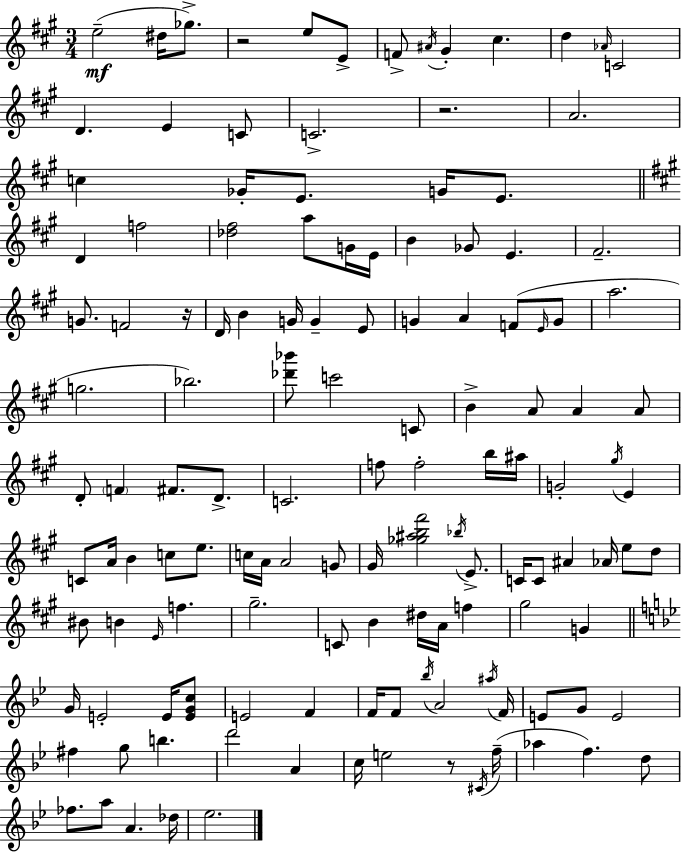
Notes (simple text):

E5/h D#5/s Gb5/e. R/h E5/e E4/e F4/e {A#4/s} G#4/q C#5/q. D5/q {Ab4/s} C4/h D4/q. E4/q C4/e C4/h. R/h. A4/h. C5/q Gb4/s E4/e. G4/s E4/e. D4/q F5/h [Db5,F#5]/h A5/e G4/s E4/s B4/q Gb4/e E4/q. F#4/h. G4/e. F4/h R/s D4/s B4/q G4/s G4/q E4/e G4/q A4/q F4/e {E4/s} G4/e A5/h. G5/h. Bb5/h. [Db6,Bb6]/e C6/h C4/e B4/q A4/e A4/q A4/e D4/e F4/q F#4/e. D4/e. C4/h. F5/e F5/h B5/s A#5/s G4/h {G#5/s} E4/q C4/e A4/s B4/q C5/e E5/e. C5/s A4/s A4/h G4/e G#4/s [Gb5,A#5,B5,F#6]/h {Bb5/s} E4/e. C4/s C4/e A#4/q Ab4/s E5/e D5/e B#4/e B4/q {E4/s} F5/q. G#5/h. C4/e B4/q D#5/s A4/s F5/q G#5/h G4/q G4/s E4/h E4/s [E4,G4,C5]/e E4/h F4/q F4/s F4/e {Bb5/s} A4/h {A#5/s} F4/s E4/e G4/e E4/h F#5/q G5/e B5/q. D6/h A4/q C5/s E5/h R/e {C#4/s} F5/s Ab5/q F5/q. D5/e Fb5/e. A5/e A4/q. Db5/s Eb5/h.